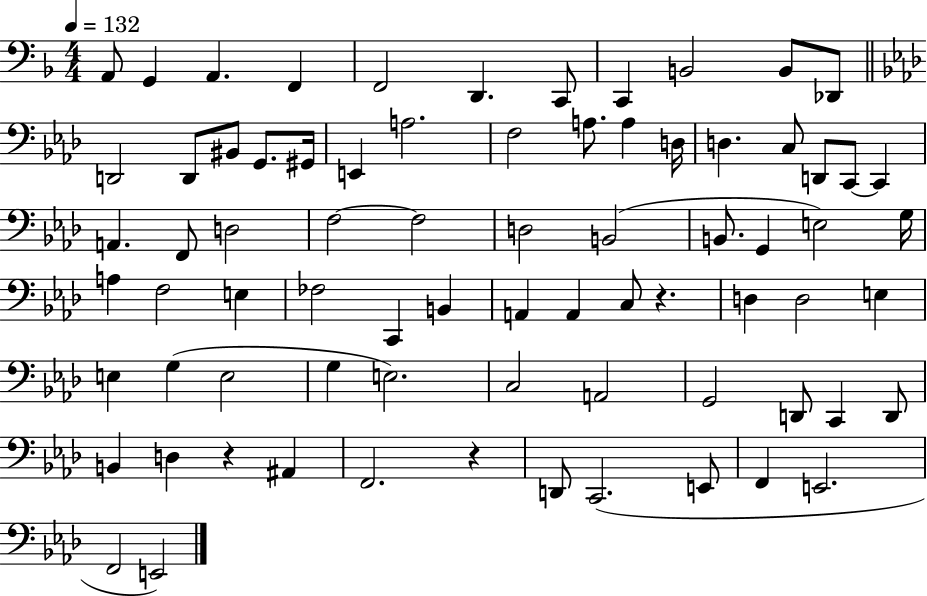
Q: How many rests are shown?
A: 3